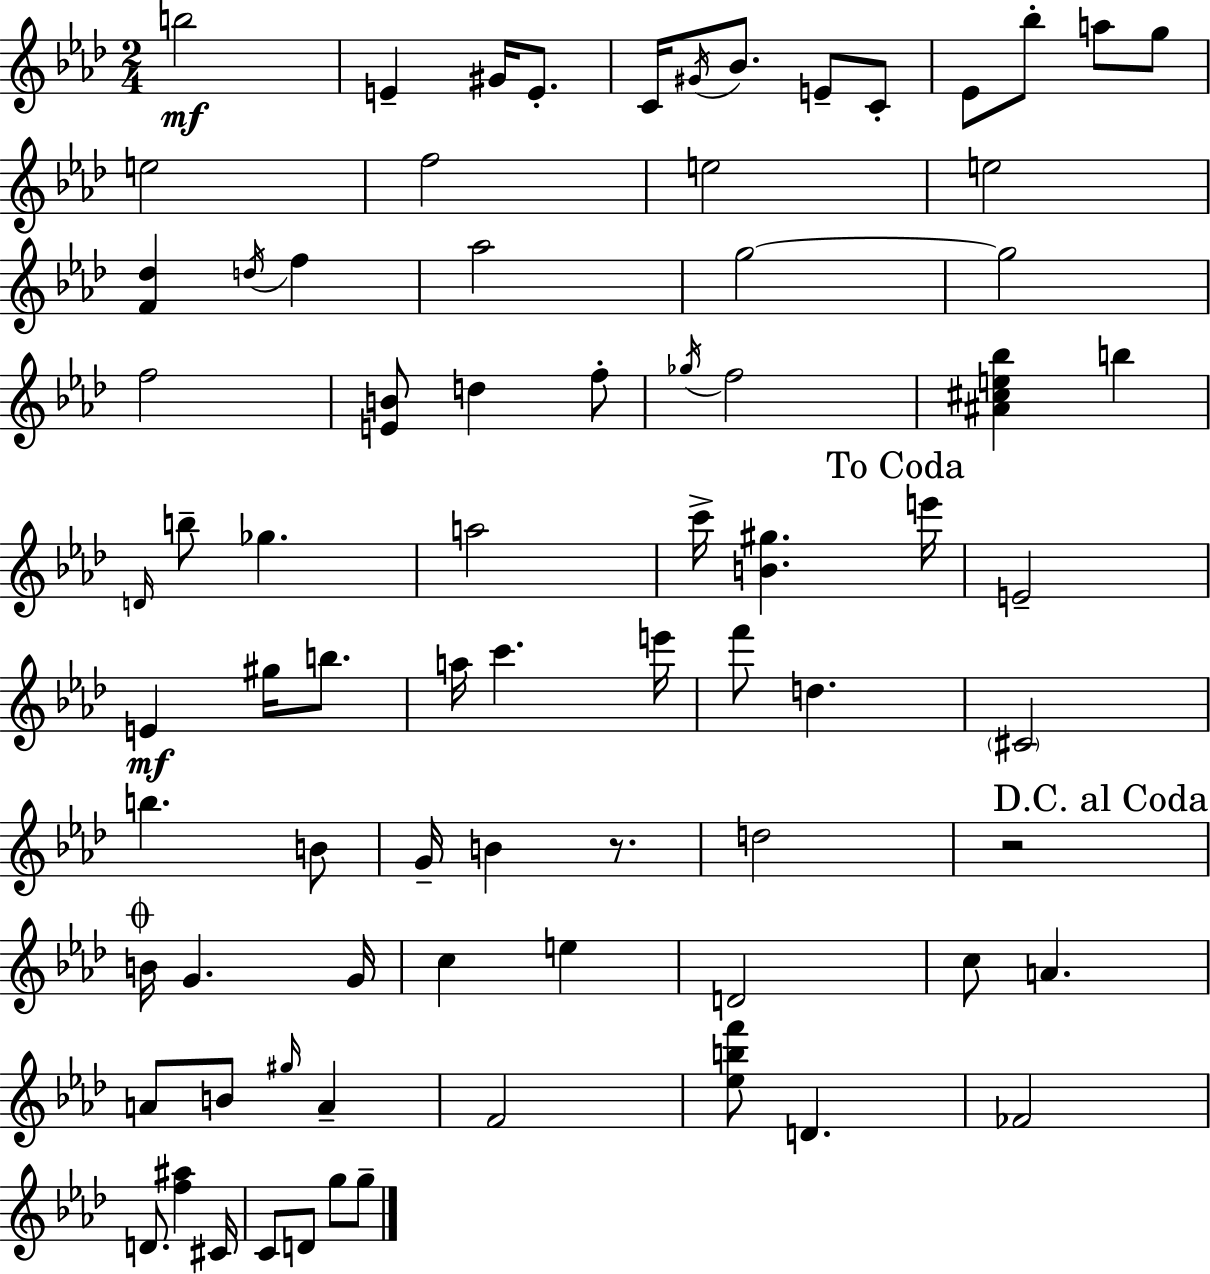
{
  \clef treble
  \numericTimeSignature
  \time 2/4
  \key f \minor
  b''2\mf | e'4-- gis'16 e'8.-. | c'16 \acciaccatura { gis'16 } bes'8. e'8-- c'8-. | ees'8 bes''8-. a''8 g''8 | \break e''2 | f''2 | e''2 | e''2 | \break <f' des''>4 \acciaccatura { d''16 } f''4 | aes''2 | g''2~ | g''2 | \break f''2 | <e' b'>8 d''4 f''8-. | \acciaccatura { ges''16 } f''2 | <ais' cis'' e'' bes''>4 b''4 | \break \grace { d'16 } b''8-- ges''4. | a''2 | c'''16-> <b' gis''>4. e'''16 | \once \override Score.RehearsalMark.break-visibility = #begin-of-line-invisible \once \override Score.RehearsalMark.self-alignment-X = #RIGHT \mark "To Coda" e'2-- | \break e'4\mf gis''16 b''8. | a''16 c'''4. e'''16 | f'''8 d''4. | \parenthesize cis'2 | \break b''4. b'8 | g'16-- b'4 r8. | d''2 | r2 | \break \once \override Score.RehearsalMark.break-visibility = #begin-of-line-invisible \once \override Score.RehearsalMark.self-alignment-X = #RIGHT \mark "D.C. al Coda" <>^\markup { \musicglyph "scripts.coda" } b'16 g'4. g'16 | c''4 e''4 | d'2 | c''8 a'4. | \break a'8 b'8 \grace { gis''16 } a'4-- | f'2 | <ees'' b'' f'''>8 d'4. | fes'2 | \break d'8. <f'' ais''>4 cis'16 | c'8 d'8 g''8 g''8-- | \bar "|."
}